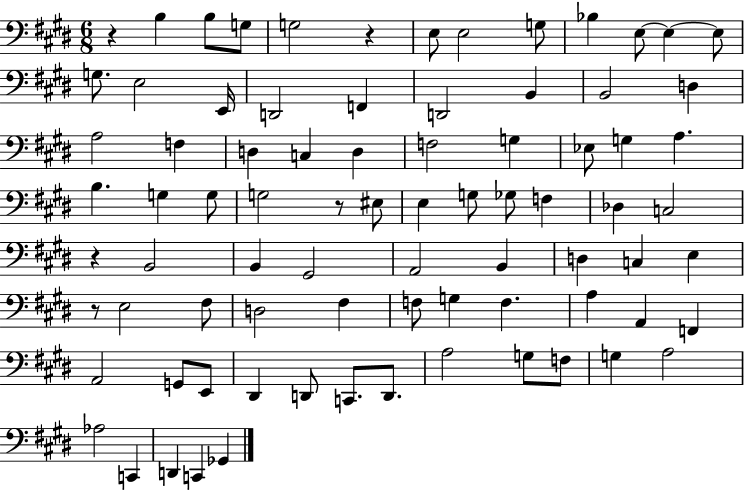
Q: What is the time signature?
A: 6/8